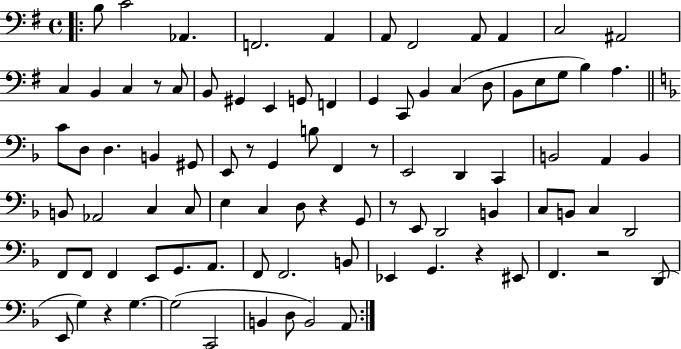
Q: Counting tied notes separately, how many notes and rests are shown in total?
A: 91